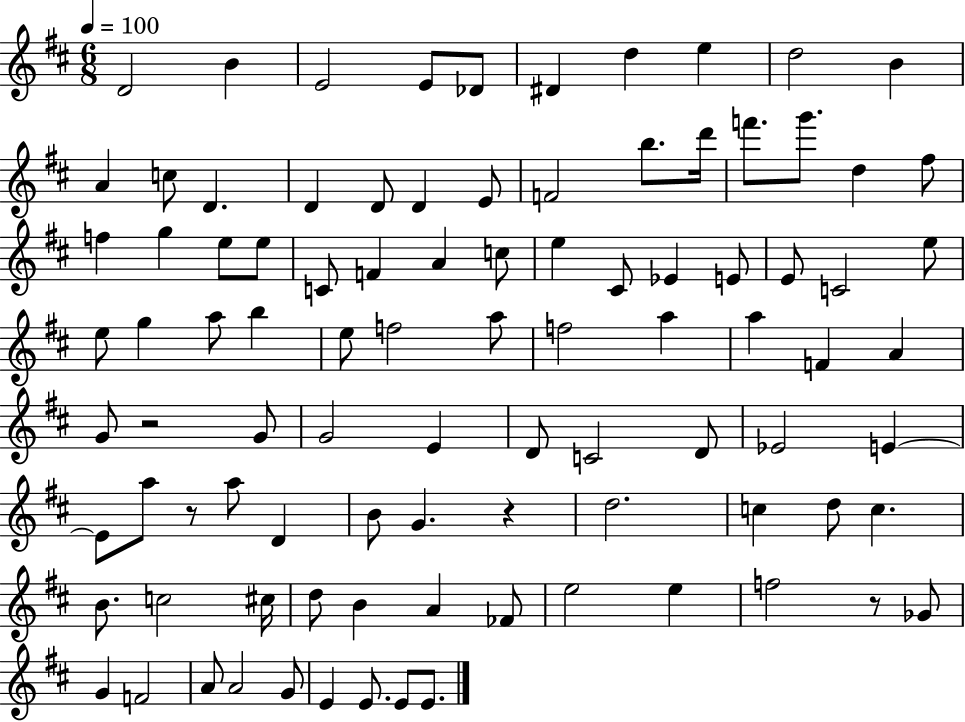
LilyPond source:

{
  \clef treble
  \numericTimeSignature
  \time 6/8
  \key d \major
  \tempo 4 = 100
  d'2 b'4 | e'2 e'8 des'8 | dis'4 d''4 e''4 | d''2 b'4 | \break a'4 c''8 d'4. | d'4 d'8 d'4 e'8 | f'2 b''8. d'''16 | f'''8. g'''8. d''4 fis''8 | \break f''4 g''4 e''8 e''8 | c'8 f'4 a'4 c''8 | e''4 cis'8 ees'4 e'8 | e'8 c'2 e''8 | \break e''8 g''4 a''8 b''4 | e''8 f''2 a''8 | f''2 a''4 | a''4 f'4 a'4 | \break g'8 r2 g'8 | g'2 e'4 | d'8 c'2 d'8 | ees'2 e'4~ | \break e'8 a''8 r8 a''8 d'4 | b'8 g'4. r4 | d''2. | c''4 d''8 c''4. | \break b'8. c''2 cis''16 | d''8 b'4 a'4 fes'8 | e''2 e''4 | f''2 r8 ges'8 | \break g'4 f'2 | a'8 a'2 g'8 | e'4 e'8. e'8 e'8. | \bar "|."
}